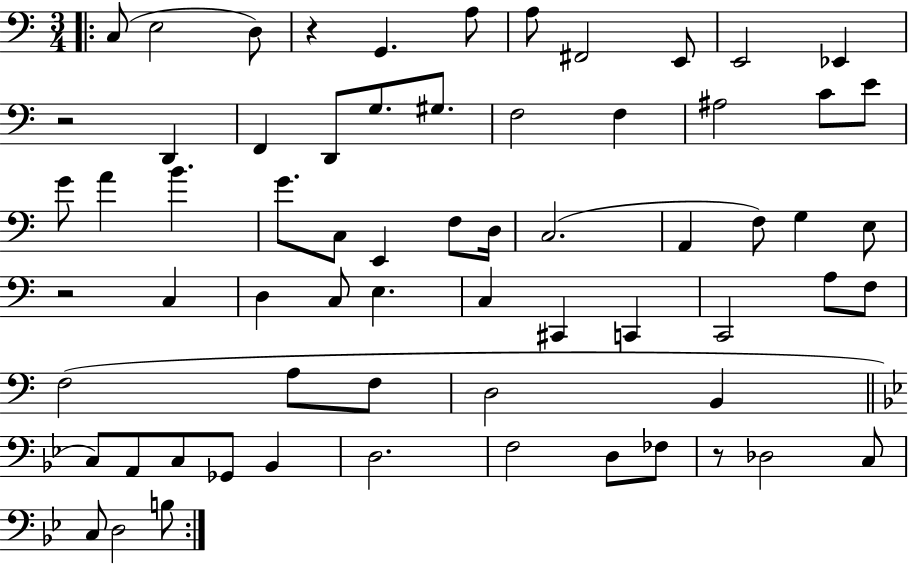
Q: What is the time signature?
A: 3/4